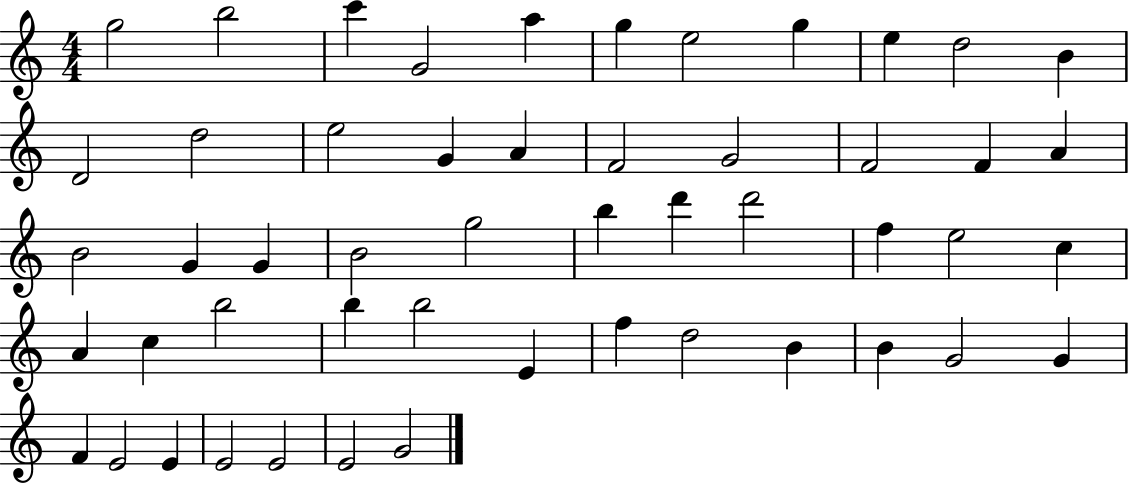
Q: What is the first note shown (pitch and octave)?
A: G5